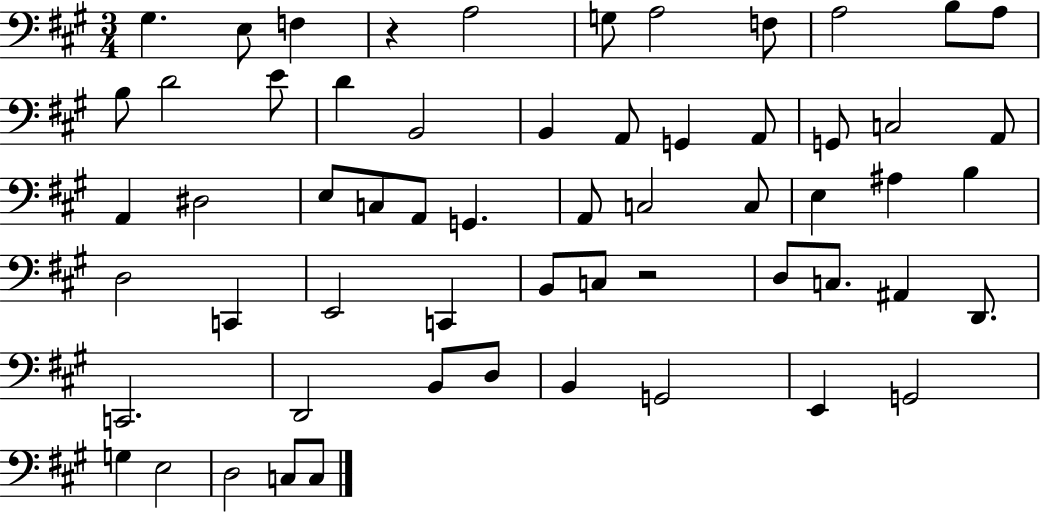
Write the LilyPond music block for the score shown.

{
  \clef bass
  \numericTimeSignature
  \time 3/4
  \key a \major
  gis4. e8 f4 | r4 a2 | g8 a2 f8 | a2 b8 a8 | \break b8 d'2 e'8 | d'4 b,2 | b,4 a,8 g,4 a,8 | g,8 c2 a,8 | \break a,4 dis2 | e8 c8 a,8 g,4. | a,8 c2 c8 | e4 ais4 b4 | \break d2 c,4 | e,2 c,4 | b,8 c8 r2 | d8 c8. ais,4 d,8. | \break c,2. | d,2 b,8 d8 | b,4 g,2 | e,4 g,2 | \break g4 e2 | d2 c8 c8 | \bar "|."
}